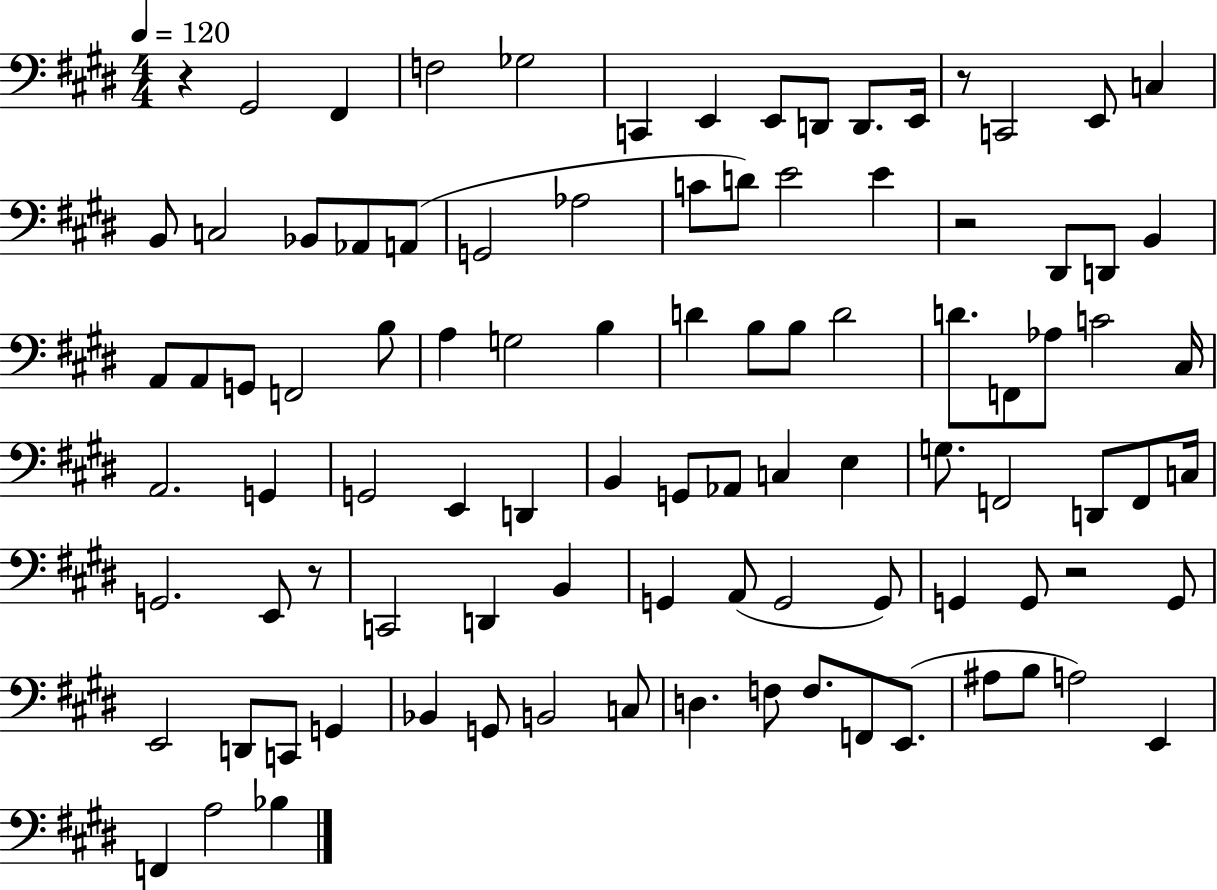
{
  \clef bass
  \numericTimeSignature
  \time 4/4
  \key e \major
  \tempo 4 = 120
  r4 gis,2 fis,4 | f2 ges2 | c,4 e,4 e,8 d,8 d,8. e,16 | r8 c,2 e,8 c4 | \break b,8 c2 bes,8 aes,8 a,8( | g,2 aes2 | c'8 d'8) e'2 e'4 | r2 dis,8 d,8 b,4 | \break a,8 a,8 g,8 f,2 b8 | a4 g2 b4 | d'4 b8 b8 d'2 | d'8. f,8 aes8 c'2 cis16 | \break a,2. g,4 | g,2 e,4 d,4 | b,4 g,8 aes,8 c4 e4 | g8. f,2 d,8 f,8 c16 | \break g,2. e,8 r8 | c,2 d,4 b,4 | g,4 a,8( g,2 g,8) | g,4 g,8 r2 g,8 | \break e,2 d,8 c,8 g,4 | bes,4 g,8 b,2 c8 | d4. f8 f8. f,8 e,8.( | ais8 b8 a2) e,4 | \break f,4 a2 bes4 | \bar "|."
}